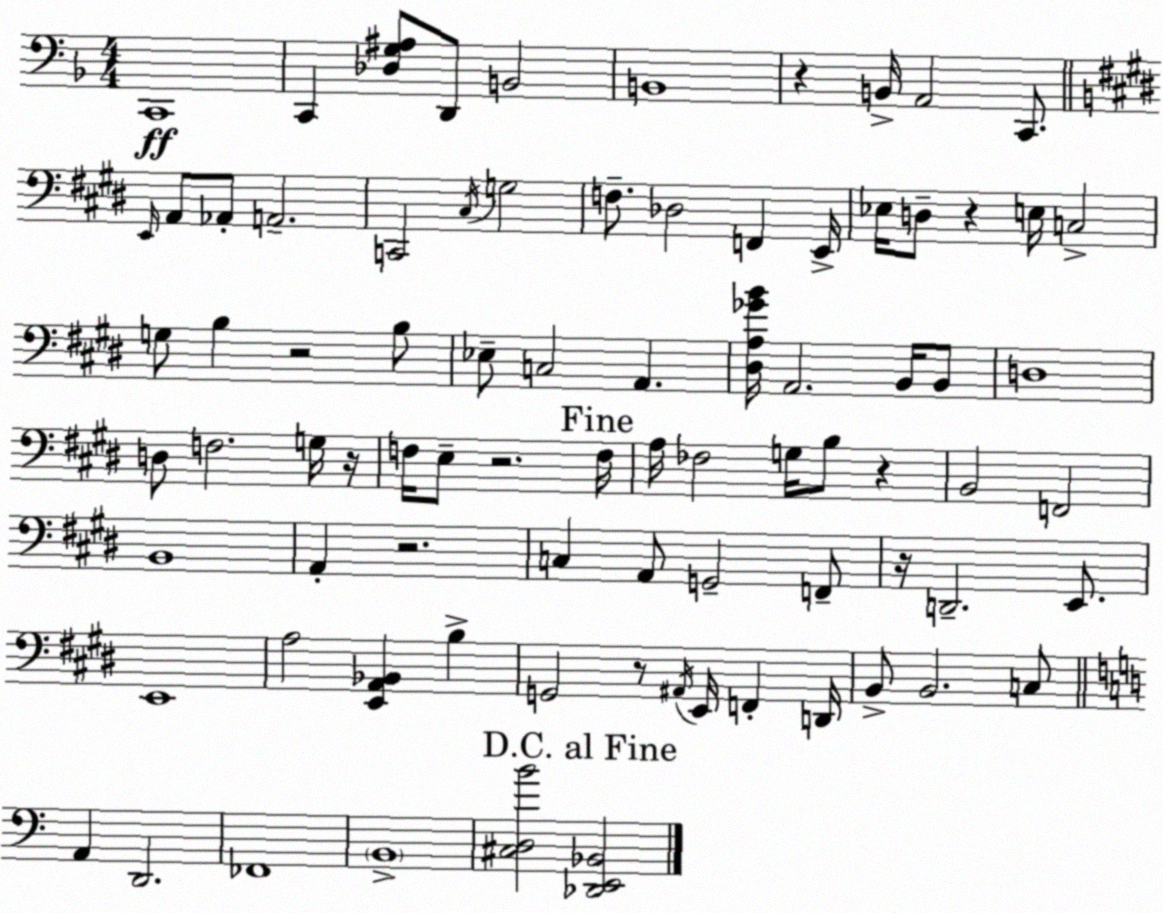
X:1
T:
M:4/4
L:1/8
K:Dm clef=bass
!ff!C,,8 | C,,2 [_D,G,^A,] =D,, =B,,4 | =B,,8 | z2 !accent!=B,,/2 A,,4 C,,3/2 ||
K:E clef=bass
{E,,/2} A,, ._A,, !tenuto!=A,,6 | =C,,4 {/^C,/2} =G,4 | !tenuto!=F,3/2 _D,4 =F,,2 !accent!E,,/2 | _E,/2 !tenuto!=D, z2 =E,/2 !accent!=C,4 |
=G, B,2 z4 B, | !tenuto!_E, =C,4 A,,3 | [D,A,_GB]/2 A,,6 B,,/2 B,, | =D,8 |
=D, =F,6 =G,/2 z/2 | =F,/2 !tenuto!E, z6 =F,/2 "^Fine"| A,/2 _F,4 =G,/2 B, z2 | B,,4 =F,,4 |
B,,8 | .A,,2 z6 | =C,2 A,, !tenuto!=G,,4 !tenuto!=F,, | z/2 !tenuto!=D,,6 E,,3/2 |
E,,8 | A,4 [E,,A,,_B,,]2 !accent!=B,2 | =G,,4 z {/^A,,/2} E,,/2 .=F,,2 =D,,/2 | !accent!B,, B,,6 =C, ||
K:C clef=bass
A,,2 D,,6 | _F,,8 | !accent!B,,8 | [^C,D,B]4 [_D,,E,,_B,,]4 "^D.C. al Fine"|]